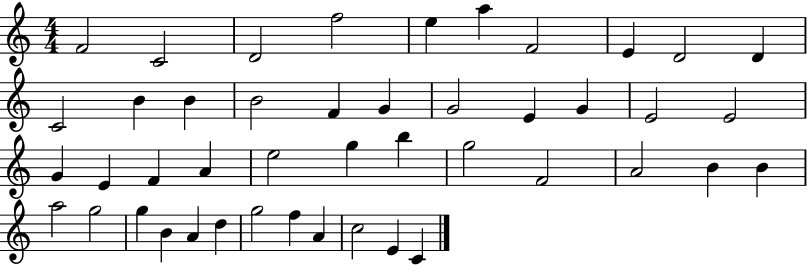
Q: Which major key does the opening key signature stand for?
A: C major